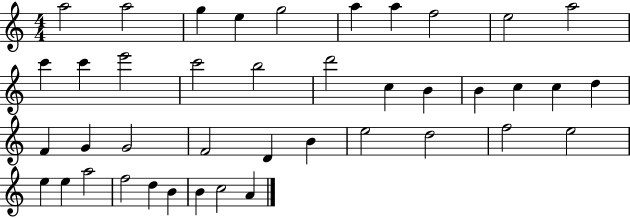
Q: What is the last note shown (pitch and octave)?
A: A4